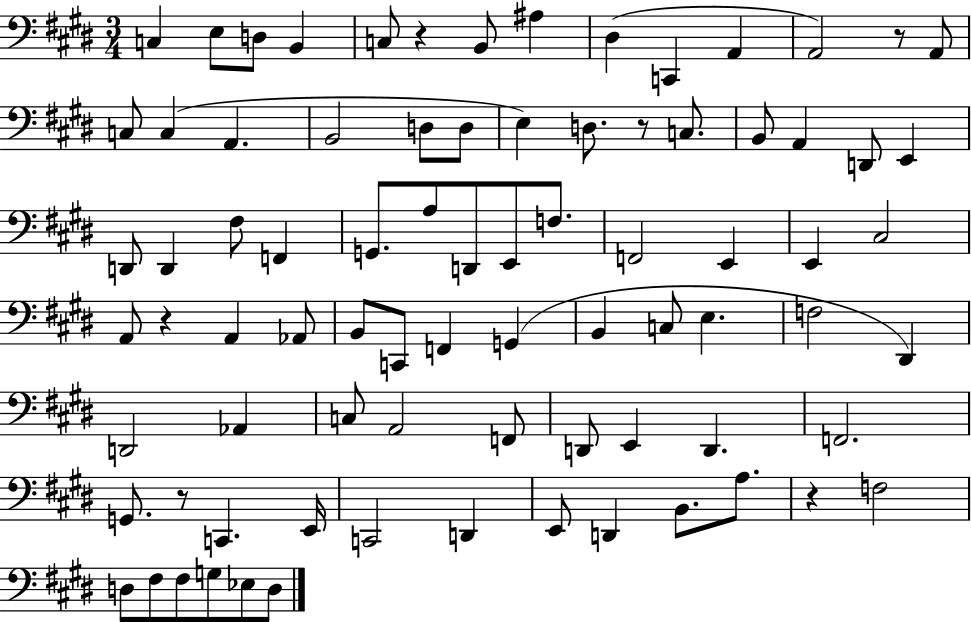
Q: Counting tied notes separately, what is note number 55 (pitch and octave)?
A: F2